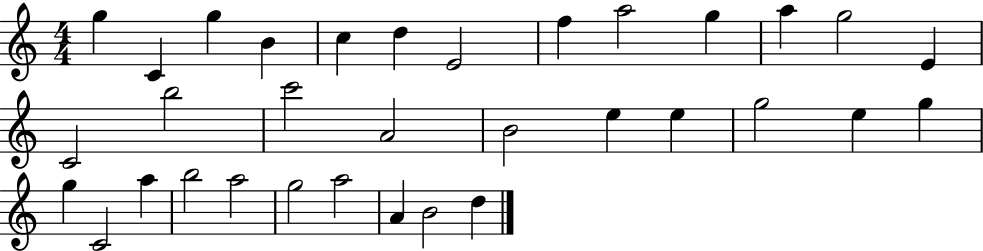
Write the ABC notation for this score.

X:1
T:
M:4/4
L:1/8
K:C
g2 C2 g2 B2 | c2 d2 E4 | f2 a4 g2 | a2 g4 E2 |
C4 b4 | c'4 A4 | B4 e2 e2 | g4 e2 g2 |
g2 C4 a2 | b4 a4 | g4 a4 | A2 B4 d2 |]